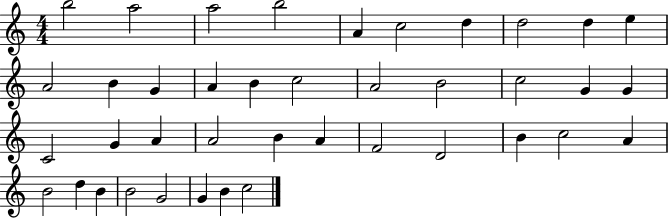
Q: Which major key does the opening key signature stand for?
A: C major